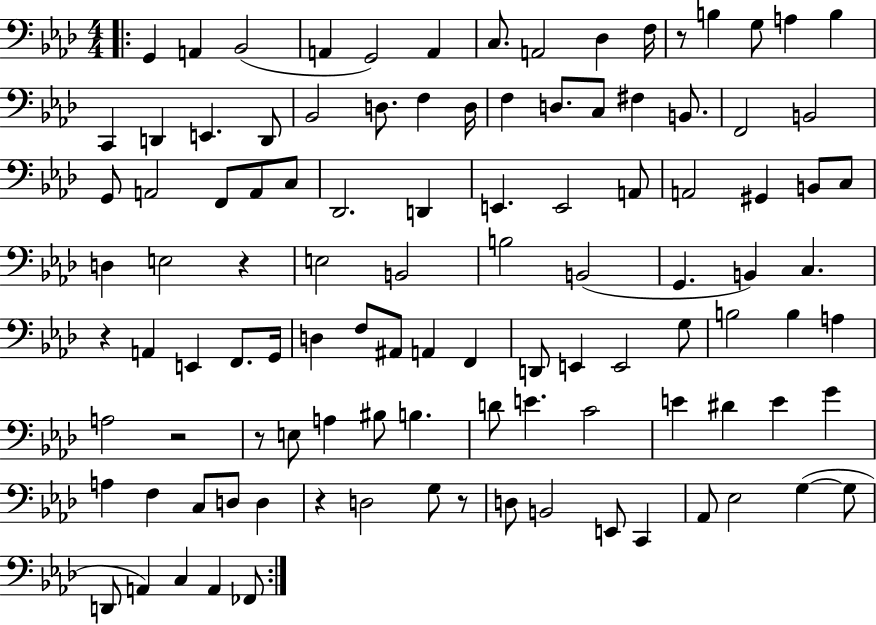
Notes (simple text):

G2/q A2/q Bb2/h A2/q G2/h A2/q C3/e. A2/h Db3/q F3/s R/e B3/q G3/e A3/q B3/q C2/q D2/q E2/q. D2/e Bb2/h D3/e. F3/q D3/s F3/q D3/e. C3/e F#3/q B2/e. F2/h B2/h G2/e A2/h F2/e A2/e C3/e Db2/h. D2/q E2/q. E2/h A2/e A2/h G#2/q B2/e C3/e D3/q E3/h R/q E3/h B2/h B3/h B2/h G2/q. B2/q C3/q. R/q A2/q E2/q F2/e. G2/s D3/q F3/e A#2/e A2/q F2/q D2/e E2/q E2/h G3/e B3/h B3/q A3/q A3/h R/h R/e E3/e A3/q B#3/e B3/q. D4/e E4/q. C4/h E4/q D#4/q E4/q G4/q A3/q F3/q C3/e D3/e D3/q R/q D3/h G3/e R/e D3/e B2/h E2/e C2/q Ab2/e Eb3/h G3/q G3/e D2/e A2/q C3/q A2/q Fb2/e